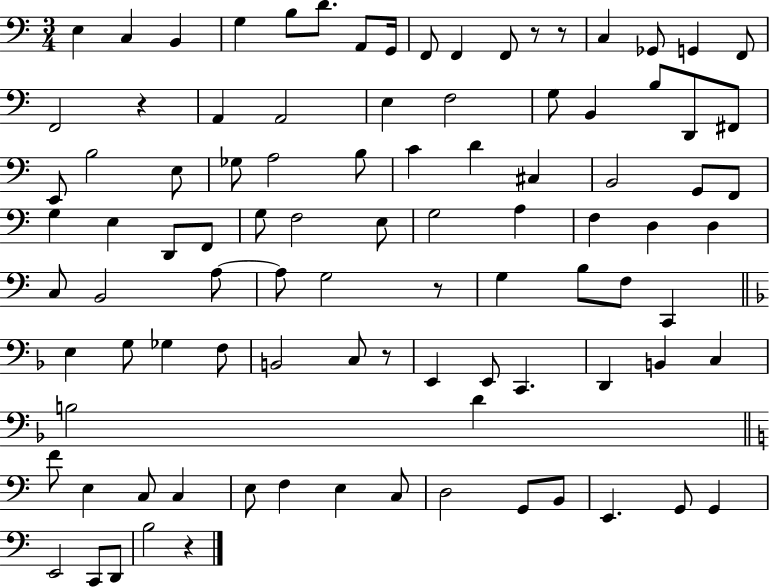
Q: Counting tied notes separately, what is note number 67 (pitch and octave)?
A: C2